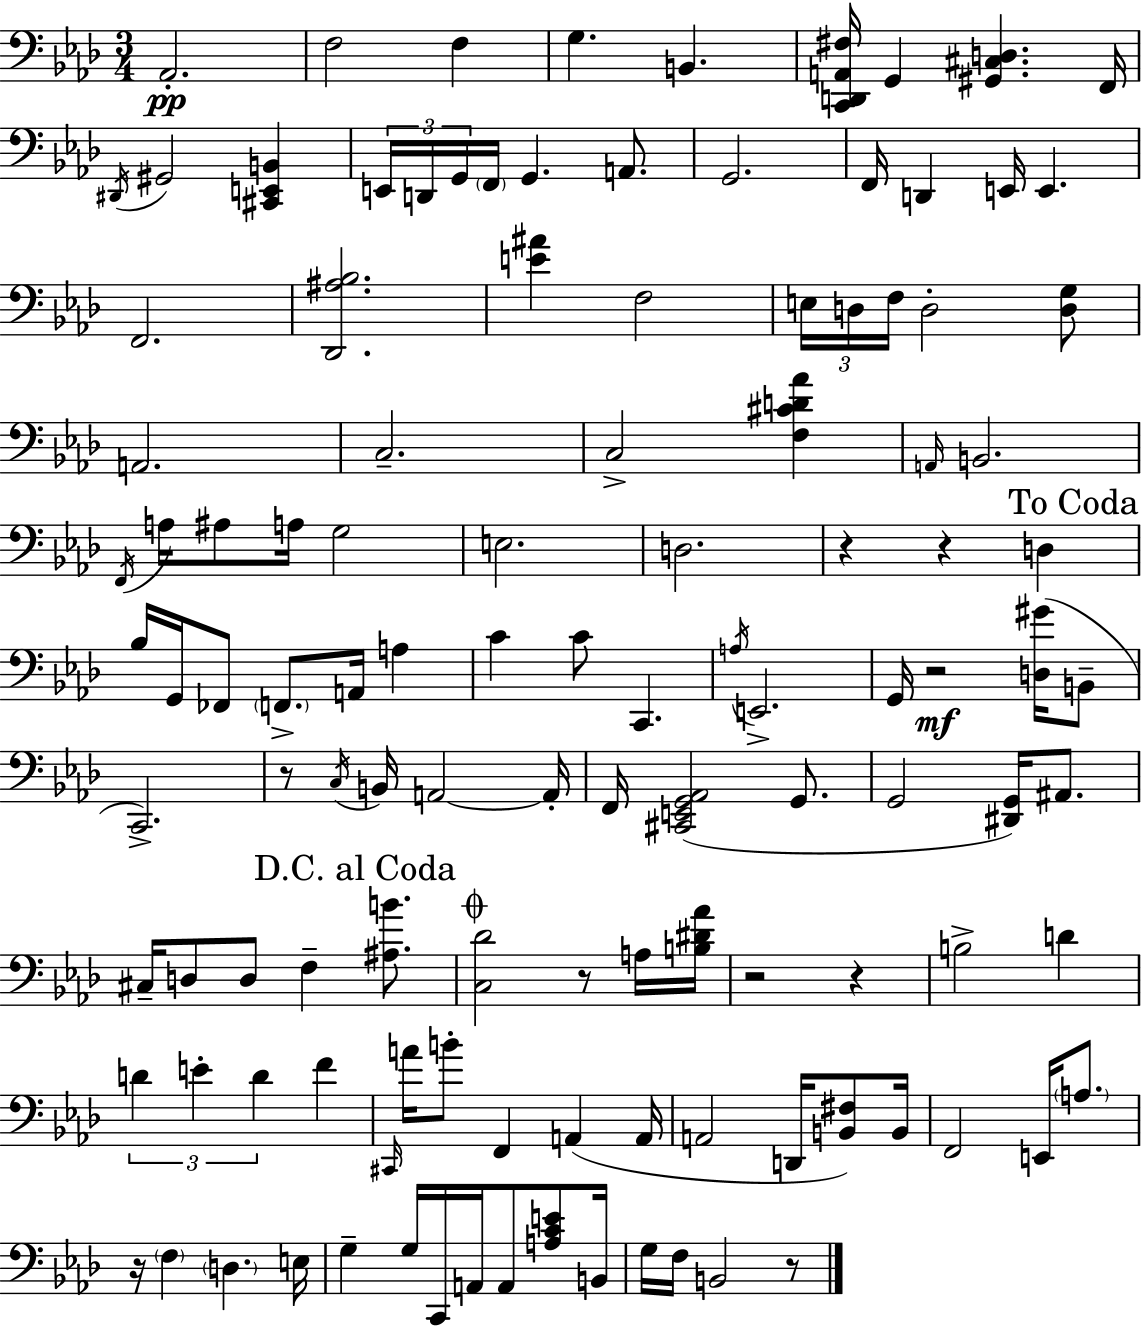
Ab2/h. F3/h F3/q G3/q. B2/q. [C2,D2,A2,F#3]/s G2/q [G#2,C#3,D3]/q. F2/s {D#2/s} G#2/h [C#2,E2,B2]/q 3(E2/s D2/s G2/s) F2/s G2/q. A2/e. G2/h. F2/s D2/q E2/s E2/q. F2/h. [Db2,A#3,Bb3]/h. [E4,A#4]/q F3/h 3(E3/s D3/s F3/s) D3/h [D3,G3]/e A2/h. C3/h. C3/h [F3,C#4,D4,Ab4]/q {A2/s} B2/h. {F2/s} A3/s A#3/e A3/s G3/h E3/h. D3/h. R/q R/q D3/q Bb3/s G2/s Fb2/e F2/e. A2/s A3/q C4/q C4/e C2/q. {A3/s} E2/h. G2/s R/h [D3,G#4]/s B2/e C2/h. R/e {C3/s} B2/s A2/h A2/s F2/s [C#2,E2,G2,Ab2]/h G2/e. G2/h [D#2,G2]/s A#2/e. C#3/s D3/e D3/e F3/q [A#3,B4]/e. [C3,Db4]/h R/e A3/s [B3,D#4,Ab4]/s R/h R/q B3/h D4/q 3(D4/q E4/q D4/q) F4/q {C#2/s} A4/s B4/e F2/q A2/q A2/s A2/h D2/s [B2,F#3]/e B2/s F2/h E2/s A3/e. R/s F3/q D3/q. E3/s G3/q G3/s C2/s A2/s A2/e [A3,C4,E4]/e B2/s G3/s F3/s B2/h R/e